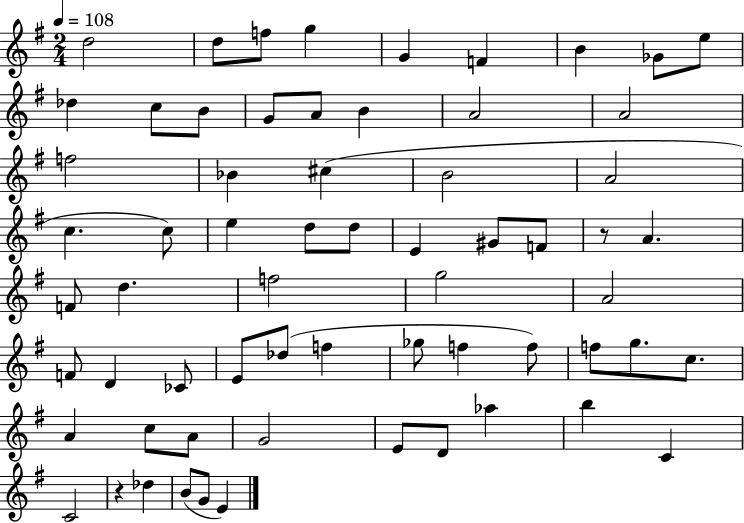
X:1
T:
M:2/4
L:1/8
Q:1/4=108
K:G
d4 | d =f g2 | G2 =F2 | B2 _G e |
_d2 c B | G A B2 | A4 | A4 |
=f4 | _B2 (^c2 | B4 | A4 |
c3 c) | e2 d d | E2 ^G =F | z A3 |
=F d3 | =f4 | g4 | A4 |
=F D2 _C | E (_d =f2 | _g =f2 =f) | =f g3/2 c3/2 |
A2 c A | G4 | E D _a2 | b2 C2 |
C4 | z2 _d2 | (B G E2) |]